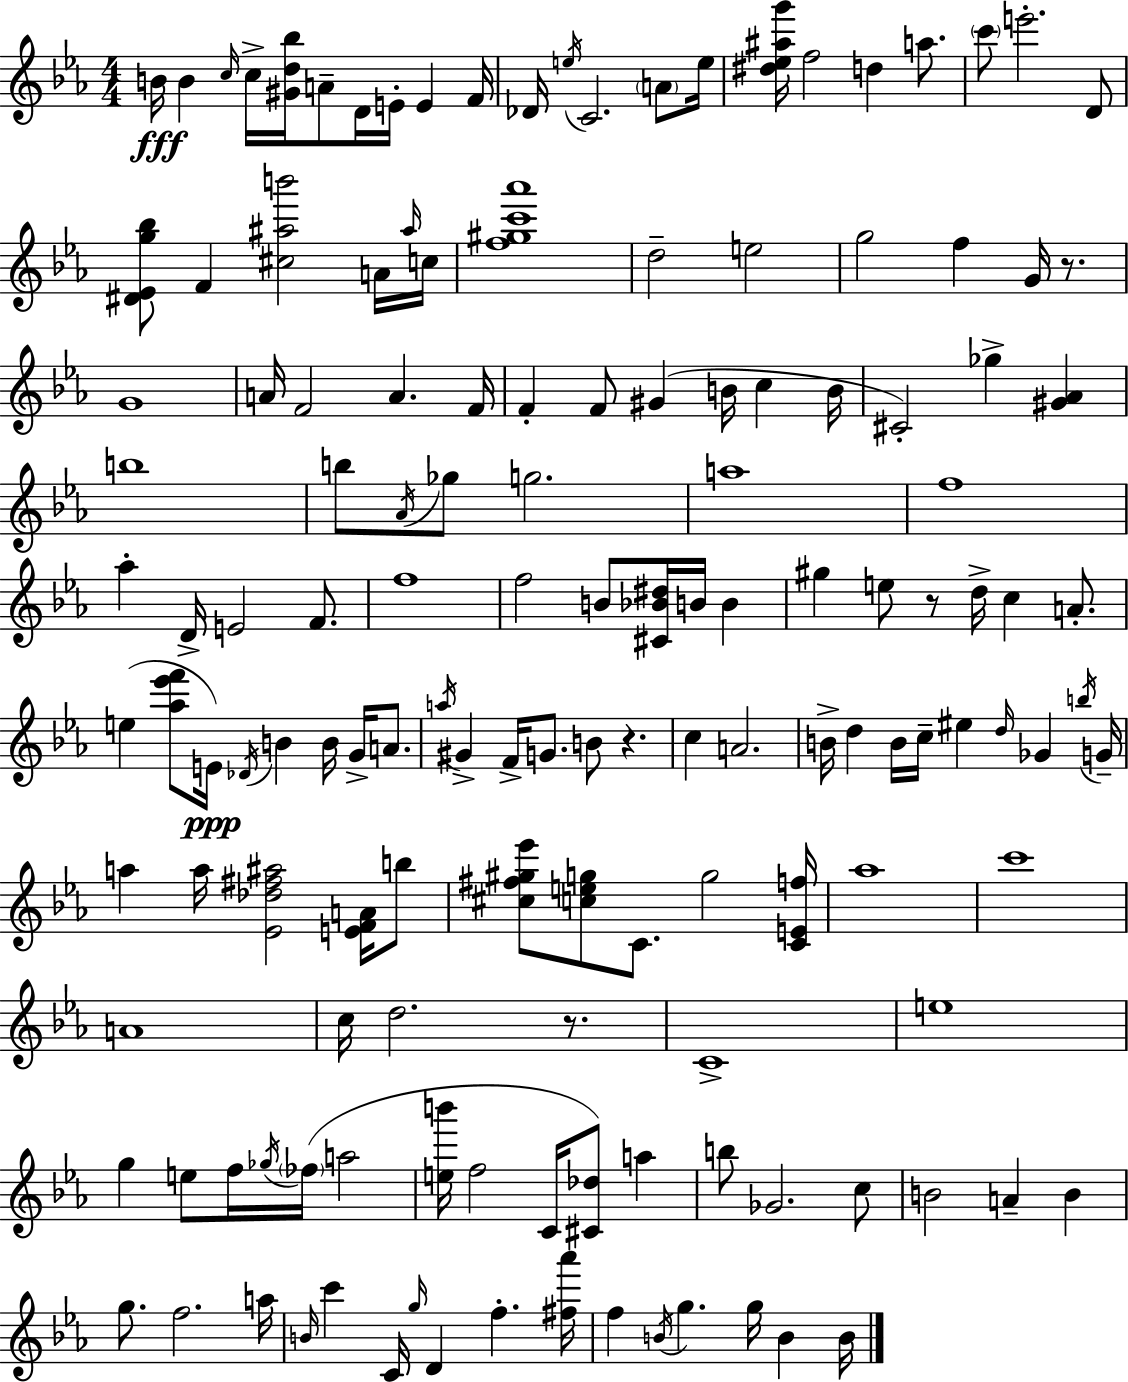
X:1
T:
M:4/4
L:1/8
K:Cm
!fff!=B/2 =B2 {c/2} !accent!c/2 [^Gd_b]/2 !tenuto!=A D/2 .=E/2 =E2 F/2 | _D/2 {/=e/2} C6 =A =e/2 | [^de^ag']/2 f4 =d2 =a3/2 | c' .=e'6 D |
[^DEgb] F2 [^c^a=b']4 =A/2 {^a/2} =c/2 | [f^gc'a']8 | !tenuto!d4 =e4 | g4 f2 G/2 z3/2 |
G8 | =A/2 F4 =A3 F/2 | .F2 F (^G2 =B/2 c2 =B/2 | .^C4) !accent!_g2 [^GA]2 |
=b8 | =b {/A/2} _g =g6 | =a8 | f8 |
.a2 !accent!D/2 =E4 F3/2 | f8 | f4 =B [^C_B^d]/2 =B/2 =B2 | ^g2 =e z !accent!d/2 c2 .=A3/2 |
(=e2 [a_e'f'] !ppp!=E/2) {/_D/2} =B2 =B/2 !accent!G/2 =A3/2 | {/=a/2} !accent!^G2 !accent!F/2 =G3/2 =B z3 | c2 =A6 | !accent!=B/2 d2 =B/2 !tenuto!c/2 ^e2 {d/2} _G2 {/=b/2} !tenuto!=G/2 |
=a2 =a/2 [E_d^f^a]4 [=E=F=A]/2 =b | [^c^f^ge'] [=c=e=g] =C3/2 =g4 [=C=E=f]/2 | a8 | c'8 |
=A8 | c/2 d6 z3/2 | !accent!C8 | =e8 |
g2 =e f/2 {/_g/2} (_f/2 =a4 | [=e=b']/2 f4 C/2 [^C_d]) =a2 | =b _G6 c | =B4 !tenuto!=A2 =B2 |
g3/2 f6 =a/2 | {=B/2} c'2 C/2 {g/2} D2 .f3 [^fa']/2 | f2 {/=B/2} g3 g/2 =B2 =B/2 |]